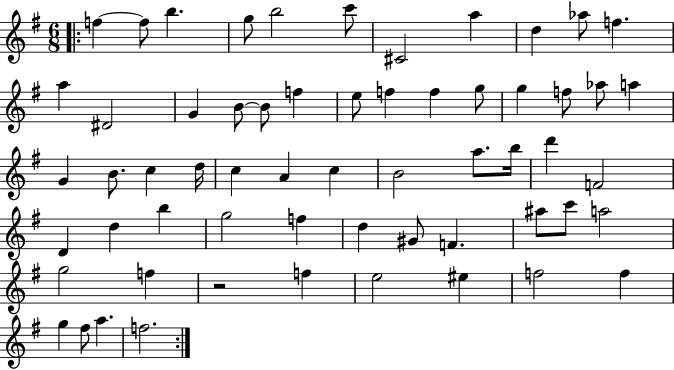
F5/q F5/e B5/q. G5/e B5/h C6/e C#4/h A5/q D5/q Ab5/e F5/q. A5/q D#4/h G4/q B4/e B4/e F5/q E5/e F5/q F5/q G5/e G5/q F5/e Ab5/e A5/q G4/q B4/e. C5/q D5/s C5/q A4/q C5/q B4/h A5/e. B5/s D6/q F4/h D4/q D5/q B5/q G5/h F5/q D5/q G#4/e F4/q. A#5/e C6/e A5/h G5/h F5/q R/h F5/q E5/h E#5/q F5/h F5/q G5/q F#5/e A5/q. F5/h.